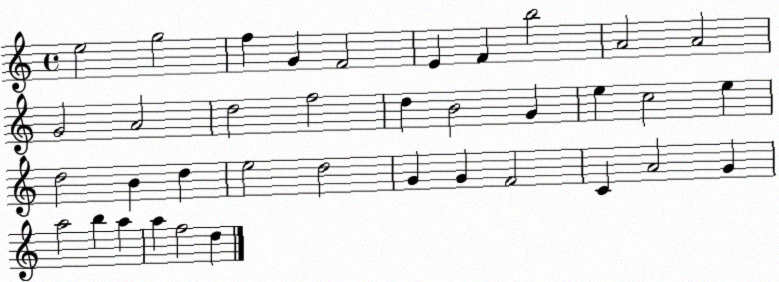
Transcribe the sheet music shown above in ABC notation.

X:1
T:
M:C
L:1/8
K:C
e4 g4 | f2 G2 F4 | E2 F2 b4 | A4 A4 |
G4 A4 | d4 f4 | d2 B4 G2 | e2 c4 e2 |
d4 B2 d2 | e4 d4 | G2 G2 F4 | C2 A4 G2 |
a4 b2 a2 | a2 f4 d2 |]